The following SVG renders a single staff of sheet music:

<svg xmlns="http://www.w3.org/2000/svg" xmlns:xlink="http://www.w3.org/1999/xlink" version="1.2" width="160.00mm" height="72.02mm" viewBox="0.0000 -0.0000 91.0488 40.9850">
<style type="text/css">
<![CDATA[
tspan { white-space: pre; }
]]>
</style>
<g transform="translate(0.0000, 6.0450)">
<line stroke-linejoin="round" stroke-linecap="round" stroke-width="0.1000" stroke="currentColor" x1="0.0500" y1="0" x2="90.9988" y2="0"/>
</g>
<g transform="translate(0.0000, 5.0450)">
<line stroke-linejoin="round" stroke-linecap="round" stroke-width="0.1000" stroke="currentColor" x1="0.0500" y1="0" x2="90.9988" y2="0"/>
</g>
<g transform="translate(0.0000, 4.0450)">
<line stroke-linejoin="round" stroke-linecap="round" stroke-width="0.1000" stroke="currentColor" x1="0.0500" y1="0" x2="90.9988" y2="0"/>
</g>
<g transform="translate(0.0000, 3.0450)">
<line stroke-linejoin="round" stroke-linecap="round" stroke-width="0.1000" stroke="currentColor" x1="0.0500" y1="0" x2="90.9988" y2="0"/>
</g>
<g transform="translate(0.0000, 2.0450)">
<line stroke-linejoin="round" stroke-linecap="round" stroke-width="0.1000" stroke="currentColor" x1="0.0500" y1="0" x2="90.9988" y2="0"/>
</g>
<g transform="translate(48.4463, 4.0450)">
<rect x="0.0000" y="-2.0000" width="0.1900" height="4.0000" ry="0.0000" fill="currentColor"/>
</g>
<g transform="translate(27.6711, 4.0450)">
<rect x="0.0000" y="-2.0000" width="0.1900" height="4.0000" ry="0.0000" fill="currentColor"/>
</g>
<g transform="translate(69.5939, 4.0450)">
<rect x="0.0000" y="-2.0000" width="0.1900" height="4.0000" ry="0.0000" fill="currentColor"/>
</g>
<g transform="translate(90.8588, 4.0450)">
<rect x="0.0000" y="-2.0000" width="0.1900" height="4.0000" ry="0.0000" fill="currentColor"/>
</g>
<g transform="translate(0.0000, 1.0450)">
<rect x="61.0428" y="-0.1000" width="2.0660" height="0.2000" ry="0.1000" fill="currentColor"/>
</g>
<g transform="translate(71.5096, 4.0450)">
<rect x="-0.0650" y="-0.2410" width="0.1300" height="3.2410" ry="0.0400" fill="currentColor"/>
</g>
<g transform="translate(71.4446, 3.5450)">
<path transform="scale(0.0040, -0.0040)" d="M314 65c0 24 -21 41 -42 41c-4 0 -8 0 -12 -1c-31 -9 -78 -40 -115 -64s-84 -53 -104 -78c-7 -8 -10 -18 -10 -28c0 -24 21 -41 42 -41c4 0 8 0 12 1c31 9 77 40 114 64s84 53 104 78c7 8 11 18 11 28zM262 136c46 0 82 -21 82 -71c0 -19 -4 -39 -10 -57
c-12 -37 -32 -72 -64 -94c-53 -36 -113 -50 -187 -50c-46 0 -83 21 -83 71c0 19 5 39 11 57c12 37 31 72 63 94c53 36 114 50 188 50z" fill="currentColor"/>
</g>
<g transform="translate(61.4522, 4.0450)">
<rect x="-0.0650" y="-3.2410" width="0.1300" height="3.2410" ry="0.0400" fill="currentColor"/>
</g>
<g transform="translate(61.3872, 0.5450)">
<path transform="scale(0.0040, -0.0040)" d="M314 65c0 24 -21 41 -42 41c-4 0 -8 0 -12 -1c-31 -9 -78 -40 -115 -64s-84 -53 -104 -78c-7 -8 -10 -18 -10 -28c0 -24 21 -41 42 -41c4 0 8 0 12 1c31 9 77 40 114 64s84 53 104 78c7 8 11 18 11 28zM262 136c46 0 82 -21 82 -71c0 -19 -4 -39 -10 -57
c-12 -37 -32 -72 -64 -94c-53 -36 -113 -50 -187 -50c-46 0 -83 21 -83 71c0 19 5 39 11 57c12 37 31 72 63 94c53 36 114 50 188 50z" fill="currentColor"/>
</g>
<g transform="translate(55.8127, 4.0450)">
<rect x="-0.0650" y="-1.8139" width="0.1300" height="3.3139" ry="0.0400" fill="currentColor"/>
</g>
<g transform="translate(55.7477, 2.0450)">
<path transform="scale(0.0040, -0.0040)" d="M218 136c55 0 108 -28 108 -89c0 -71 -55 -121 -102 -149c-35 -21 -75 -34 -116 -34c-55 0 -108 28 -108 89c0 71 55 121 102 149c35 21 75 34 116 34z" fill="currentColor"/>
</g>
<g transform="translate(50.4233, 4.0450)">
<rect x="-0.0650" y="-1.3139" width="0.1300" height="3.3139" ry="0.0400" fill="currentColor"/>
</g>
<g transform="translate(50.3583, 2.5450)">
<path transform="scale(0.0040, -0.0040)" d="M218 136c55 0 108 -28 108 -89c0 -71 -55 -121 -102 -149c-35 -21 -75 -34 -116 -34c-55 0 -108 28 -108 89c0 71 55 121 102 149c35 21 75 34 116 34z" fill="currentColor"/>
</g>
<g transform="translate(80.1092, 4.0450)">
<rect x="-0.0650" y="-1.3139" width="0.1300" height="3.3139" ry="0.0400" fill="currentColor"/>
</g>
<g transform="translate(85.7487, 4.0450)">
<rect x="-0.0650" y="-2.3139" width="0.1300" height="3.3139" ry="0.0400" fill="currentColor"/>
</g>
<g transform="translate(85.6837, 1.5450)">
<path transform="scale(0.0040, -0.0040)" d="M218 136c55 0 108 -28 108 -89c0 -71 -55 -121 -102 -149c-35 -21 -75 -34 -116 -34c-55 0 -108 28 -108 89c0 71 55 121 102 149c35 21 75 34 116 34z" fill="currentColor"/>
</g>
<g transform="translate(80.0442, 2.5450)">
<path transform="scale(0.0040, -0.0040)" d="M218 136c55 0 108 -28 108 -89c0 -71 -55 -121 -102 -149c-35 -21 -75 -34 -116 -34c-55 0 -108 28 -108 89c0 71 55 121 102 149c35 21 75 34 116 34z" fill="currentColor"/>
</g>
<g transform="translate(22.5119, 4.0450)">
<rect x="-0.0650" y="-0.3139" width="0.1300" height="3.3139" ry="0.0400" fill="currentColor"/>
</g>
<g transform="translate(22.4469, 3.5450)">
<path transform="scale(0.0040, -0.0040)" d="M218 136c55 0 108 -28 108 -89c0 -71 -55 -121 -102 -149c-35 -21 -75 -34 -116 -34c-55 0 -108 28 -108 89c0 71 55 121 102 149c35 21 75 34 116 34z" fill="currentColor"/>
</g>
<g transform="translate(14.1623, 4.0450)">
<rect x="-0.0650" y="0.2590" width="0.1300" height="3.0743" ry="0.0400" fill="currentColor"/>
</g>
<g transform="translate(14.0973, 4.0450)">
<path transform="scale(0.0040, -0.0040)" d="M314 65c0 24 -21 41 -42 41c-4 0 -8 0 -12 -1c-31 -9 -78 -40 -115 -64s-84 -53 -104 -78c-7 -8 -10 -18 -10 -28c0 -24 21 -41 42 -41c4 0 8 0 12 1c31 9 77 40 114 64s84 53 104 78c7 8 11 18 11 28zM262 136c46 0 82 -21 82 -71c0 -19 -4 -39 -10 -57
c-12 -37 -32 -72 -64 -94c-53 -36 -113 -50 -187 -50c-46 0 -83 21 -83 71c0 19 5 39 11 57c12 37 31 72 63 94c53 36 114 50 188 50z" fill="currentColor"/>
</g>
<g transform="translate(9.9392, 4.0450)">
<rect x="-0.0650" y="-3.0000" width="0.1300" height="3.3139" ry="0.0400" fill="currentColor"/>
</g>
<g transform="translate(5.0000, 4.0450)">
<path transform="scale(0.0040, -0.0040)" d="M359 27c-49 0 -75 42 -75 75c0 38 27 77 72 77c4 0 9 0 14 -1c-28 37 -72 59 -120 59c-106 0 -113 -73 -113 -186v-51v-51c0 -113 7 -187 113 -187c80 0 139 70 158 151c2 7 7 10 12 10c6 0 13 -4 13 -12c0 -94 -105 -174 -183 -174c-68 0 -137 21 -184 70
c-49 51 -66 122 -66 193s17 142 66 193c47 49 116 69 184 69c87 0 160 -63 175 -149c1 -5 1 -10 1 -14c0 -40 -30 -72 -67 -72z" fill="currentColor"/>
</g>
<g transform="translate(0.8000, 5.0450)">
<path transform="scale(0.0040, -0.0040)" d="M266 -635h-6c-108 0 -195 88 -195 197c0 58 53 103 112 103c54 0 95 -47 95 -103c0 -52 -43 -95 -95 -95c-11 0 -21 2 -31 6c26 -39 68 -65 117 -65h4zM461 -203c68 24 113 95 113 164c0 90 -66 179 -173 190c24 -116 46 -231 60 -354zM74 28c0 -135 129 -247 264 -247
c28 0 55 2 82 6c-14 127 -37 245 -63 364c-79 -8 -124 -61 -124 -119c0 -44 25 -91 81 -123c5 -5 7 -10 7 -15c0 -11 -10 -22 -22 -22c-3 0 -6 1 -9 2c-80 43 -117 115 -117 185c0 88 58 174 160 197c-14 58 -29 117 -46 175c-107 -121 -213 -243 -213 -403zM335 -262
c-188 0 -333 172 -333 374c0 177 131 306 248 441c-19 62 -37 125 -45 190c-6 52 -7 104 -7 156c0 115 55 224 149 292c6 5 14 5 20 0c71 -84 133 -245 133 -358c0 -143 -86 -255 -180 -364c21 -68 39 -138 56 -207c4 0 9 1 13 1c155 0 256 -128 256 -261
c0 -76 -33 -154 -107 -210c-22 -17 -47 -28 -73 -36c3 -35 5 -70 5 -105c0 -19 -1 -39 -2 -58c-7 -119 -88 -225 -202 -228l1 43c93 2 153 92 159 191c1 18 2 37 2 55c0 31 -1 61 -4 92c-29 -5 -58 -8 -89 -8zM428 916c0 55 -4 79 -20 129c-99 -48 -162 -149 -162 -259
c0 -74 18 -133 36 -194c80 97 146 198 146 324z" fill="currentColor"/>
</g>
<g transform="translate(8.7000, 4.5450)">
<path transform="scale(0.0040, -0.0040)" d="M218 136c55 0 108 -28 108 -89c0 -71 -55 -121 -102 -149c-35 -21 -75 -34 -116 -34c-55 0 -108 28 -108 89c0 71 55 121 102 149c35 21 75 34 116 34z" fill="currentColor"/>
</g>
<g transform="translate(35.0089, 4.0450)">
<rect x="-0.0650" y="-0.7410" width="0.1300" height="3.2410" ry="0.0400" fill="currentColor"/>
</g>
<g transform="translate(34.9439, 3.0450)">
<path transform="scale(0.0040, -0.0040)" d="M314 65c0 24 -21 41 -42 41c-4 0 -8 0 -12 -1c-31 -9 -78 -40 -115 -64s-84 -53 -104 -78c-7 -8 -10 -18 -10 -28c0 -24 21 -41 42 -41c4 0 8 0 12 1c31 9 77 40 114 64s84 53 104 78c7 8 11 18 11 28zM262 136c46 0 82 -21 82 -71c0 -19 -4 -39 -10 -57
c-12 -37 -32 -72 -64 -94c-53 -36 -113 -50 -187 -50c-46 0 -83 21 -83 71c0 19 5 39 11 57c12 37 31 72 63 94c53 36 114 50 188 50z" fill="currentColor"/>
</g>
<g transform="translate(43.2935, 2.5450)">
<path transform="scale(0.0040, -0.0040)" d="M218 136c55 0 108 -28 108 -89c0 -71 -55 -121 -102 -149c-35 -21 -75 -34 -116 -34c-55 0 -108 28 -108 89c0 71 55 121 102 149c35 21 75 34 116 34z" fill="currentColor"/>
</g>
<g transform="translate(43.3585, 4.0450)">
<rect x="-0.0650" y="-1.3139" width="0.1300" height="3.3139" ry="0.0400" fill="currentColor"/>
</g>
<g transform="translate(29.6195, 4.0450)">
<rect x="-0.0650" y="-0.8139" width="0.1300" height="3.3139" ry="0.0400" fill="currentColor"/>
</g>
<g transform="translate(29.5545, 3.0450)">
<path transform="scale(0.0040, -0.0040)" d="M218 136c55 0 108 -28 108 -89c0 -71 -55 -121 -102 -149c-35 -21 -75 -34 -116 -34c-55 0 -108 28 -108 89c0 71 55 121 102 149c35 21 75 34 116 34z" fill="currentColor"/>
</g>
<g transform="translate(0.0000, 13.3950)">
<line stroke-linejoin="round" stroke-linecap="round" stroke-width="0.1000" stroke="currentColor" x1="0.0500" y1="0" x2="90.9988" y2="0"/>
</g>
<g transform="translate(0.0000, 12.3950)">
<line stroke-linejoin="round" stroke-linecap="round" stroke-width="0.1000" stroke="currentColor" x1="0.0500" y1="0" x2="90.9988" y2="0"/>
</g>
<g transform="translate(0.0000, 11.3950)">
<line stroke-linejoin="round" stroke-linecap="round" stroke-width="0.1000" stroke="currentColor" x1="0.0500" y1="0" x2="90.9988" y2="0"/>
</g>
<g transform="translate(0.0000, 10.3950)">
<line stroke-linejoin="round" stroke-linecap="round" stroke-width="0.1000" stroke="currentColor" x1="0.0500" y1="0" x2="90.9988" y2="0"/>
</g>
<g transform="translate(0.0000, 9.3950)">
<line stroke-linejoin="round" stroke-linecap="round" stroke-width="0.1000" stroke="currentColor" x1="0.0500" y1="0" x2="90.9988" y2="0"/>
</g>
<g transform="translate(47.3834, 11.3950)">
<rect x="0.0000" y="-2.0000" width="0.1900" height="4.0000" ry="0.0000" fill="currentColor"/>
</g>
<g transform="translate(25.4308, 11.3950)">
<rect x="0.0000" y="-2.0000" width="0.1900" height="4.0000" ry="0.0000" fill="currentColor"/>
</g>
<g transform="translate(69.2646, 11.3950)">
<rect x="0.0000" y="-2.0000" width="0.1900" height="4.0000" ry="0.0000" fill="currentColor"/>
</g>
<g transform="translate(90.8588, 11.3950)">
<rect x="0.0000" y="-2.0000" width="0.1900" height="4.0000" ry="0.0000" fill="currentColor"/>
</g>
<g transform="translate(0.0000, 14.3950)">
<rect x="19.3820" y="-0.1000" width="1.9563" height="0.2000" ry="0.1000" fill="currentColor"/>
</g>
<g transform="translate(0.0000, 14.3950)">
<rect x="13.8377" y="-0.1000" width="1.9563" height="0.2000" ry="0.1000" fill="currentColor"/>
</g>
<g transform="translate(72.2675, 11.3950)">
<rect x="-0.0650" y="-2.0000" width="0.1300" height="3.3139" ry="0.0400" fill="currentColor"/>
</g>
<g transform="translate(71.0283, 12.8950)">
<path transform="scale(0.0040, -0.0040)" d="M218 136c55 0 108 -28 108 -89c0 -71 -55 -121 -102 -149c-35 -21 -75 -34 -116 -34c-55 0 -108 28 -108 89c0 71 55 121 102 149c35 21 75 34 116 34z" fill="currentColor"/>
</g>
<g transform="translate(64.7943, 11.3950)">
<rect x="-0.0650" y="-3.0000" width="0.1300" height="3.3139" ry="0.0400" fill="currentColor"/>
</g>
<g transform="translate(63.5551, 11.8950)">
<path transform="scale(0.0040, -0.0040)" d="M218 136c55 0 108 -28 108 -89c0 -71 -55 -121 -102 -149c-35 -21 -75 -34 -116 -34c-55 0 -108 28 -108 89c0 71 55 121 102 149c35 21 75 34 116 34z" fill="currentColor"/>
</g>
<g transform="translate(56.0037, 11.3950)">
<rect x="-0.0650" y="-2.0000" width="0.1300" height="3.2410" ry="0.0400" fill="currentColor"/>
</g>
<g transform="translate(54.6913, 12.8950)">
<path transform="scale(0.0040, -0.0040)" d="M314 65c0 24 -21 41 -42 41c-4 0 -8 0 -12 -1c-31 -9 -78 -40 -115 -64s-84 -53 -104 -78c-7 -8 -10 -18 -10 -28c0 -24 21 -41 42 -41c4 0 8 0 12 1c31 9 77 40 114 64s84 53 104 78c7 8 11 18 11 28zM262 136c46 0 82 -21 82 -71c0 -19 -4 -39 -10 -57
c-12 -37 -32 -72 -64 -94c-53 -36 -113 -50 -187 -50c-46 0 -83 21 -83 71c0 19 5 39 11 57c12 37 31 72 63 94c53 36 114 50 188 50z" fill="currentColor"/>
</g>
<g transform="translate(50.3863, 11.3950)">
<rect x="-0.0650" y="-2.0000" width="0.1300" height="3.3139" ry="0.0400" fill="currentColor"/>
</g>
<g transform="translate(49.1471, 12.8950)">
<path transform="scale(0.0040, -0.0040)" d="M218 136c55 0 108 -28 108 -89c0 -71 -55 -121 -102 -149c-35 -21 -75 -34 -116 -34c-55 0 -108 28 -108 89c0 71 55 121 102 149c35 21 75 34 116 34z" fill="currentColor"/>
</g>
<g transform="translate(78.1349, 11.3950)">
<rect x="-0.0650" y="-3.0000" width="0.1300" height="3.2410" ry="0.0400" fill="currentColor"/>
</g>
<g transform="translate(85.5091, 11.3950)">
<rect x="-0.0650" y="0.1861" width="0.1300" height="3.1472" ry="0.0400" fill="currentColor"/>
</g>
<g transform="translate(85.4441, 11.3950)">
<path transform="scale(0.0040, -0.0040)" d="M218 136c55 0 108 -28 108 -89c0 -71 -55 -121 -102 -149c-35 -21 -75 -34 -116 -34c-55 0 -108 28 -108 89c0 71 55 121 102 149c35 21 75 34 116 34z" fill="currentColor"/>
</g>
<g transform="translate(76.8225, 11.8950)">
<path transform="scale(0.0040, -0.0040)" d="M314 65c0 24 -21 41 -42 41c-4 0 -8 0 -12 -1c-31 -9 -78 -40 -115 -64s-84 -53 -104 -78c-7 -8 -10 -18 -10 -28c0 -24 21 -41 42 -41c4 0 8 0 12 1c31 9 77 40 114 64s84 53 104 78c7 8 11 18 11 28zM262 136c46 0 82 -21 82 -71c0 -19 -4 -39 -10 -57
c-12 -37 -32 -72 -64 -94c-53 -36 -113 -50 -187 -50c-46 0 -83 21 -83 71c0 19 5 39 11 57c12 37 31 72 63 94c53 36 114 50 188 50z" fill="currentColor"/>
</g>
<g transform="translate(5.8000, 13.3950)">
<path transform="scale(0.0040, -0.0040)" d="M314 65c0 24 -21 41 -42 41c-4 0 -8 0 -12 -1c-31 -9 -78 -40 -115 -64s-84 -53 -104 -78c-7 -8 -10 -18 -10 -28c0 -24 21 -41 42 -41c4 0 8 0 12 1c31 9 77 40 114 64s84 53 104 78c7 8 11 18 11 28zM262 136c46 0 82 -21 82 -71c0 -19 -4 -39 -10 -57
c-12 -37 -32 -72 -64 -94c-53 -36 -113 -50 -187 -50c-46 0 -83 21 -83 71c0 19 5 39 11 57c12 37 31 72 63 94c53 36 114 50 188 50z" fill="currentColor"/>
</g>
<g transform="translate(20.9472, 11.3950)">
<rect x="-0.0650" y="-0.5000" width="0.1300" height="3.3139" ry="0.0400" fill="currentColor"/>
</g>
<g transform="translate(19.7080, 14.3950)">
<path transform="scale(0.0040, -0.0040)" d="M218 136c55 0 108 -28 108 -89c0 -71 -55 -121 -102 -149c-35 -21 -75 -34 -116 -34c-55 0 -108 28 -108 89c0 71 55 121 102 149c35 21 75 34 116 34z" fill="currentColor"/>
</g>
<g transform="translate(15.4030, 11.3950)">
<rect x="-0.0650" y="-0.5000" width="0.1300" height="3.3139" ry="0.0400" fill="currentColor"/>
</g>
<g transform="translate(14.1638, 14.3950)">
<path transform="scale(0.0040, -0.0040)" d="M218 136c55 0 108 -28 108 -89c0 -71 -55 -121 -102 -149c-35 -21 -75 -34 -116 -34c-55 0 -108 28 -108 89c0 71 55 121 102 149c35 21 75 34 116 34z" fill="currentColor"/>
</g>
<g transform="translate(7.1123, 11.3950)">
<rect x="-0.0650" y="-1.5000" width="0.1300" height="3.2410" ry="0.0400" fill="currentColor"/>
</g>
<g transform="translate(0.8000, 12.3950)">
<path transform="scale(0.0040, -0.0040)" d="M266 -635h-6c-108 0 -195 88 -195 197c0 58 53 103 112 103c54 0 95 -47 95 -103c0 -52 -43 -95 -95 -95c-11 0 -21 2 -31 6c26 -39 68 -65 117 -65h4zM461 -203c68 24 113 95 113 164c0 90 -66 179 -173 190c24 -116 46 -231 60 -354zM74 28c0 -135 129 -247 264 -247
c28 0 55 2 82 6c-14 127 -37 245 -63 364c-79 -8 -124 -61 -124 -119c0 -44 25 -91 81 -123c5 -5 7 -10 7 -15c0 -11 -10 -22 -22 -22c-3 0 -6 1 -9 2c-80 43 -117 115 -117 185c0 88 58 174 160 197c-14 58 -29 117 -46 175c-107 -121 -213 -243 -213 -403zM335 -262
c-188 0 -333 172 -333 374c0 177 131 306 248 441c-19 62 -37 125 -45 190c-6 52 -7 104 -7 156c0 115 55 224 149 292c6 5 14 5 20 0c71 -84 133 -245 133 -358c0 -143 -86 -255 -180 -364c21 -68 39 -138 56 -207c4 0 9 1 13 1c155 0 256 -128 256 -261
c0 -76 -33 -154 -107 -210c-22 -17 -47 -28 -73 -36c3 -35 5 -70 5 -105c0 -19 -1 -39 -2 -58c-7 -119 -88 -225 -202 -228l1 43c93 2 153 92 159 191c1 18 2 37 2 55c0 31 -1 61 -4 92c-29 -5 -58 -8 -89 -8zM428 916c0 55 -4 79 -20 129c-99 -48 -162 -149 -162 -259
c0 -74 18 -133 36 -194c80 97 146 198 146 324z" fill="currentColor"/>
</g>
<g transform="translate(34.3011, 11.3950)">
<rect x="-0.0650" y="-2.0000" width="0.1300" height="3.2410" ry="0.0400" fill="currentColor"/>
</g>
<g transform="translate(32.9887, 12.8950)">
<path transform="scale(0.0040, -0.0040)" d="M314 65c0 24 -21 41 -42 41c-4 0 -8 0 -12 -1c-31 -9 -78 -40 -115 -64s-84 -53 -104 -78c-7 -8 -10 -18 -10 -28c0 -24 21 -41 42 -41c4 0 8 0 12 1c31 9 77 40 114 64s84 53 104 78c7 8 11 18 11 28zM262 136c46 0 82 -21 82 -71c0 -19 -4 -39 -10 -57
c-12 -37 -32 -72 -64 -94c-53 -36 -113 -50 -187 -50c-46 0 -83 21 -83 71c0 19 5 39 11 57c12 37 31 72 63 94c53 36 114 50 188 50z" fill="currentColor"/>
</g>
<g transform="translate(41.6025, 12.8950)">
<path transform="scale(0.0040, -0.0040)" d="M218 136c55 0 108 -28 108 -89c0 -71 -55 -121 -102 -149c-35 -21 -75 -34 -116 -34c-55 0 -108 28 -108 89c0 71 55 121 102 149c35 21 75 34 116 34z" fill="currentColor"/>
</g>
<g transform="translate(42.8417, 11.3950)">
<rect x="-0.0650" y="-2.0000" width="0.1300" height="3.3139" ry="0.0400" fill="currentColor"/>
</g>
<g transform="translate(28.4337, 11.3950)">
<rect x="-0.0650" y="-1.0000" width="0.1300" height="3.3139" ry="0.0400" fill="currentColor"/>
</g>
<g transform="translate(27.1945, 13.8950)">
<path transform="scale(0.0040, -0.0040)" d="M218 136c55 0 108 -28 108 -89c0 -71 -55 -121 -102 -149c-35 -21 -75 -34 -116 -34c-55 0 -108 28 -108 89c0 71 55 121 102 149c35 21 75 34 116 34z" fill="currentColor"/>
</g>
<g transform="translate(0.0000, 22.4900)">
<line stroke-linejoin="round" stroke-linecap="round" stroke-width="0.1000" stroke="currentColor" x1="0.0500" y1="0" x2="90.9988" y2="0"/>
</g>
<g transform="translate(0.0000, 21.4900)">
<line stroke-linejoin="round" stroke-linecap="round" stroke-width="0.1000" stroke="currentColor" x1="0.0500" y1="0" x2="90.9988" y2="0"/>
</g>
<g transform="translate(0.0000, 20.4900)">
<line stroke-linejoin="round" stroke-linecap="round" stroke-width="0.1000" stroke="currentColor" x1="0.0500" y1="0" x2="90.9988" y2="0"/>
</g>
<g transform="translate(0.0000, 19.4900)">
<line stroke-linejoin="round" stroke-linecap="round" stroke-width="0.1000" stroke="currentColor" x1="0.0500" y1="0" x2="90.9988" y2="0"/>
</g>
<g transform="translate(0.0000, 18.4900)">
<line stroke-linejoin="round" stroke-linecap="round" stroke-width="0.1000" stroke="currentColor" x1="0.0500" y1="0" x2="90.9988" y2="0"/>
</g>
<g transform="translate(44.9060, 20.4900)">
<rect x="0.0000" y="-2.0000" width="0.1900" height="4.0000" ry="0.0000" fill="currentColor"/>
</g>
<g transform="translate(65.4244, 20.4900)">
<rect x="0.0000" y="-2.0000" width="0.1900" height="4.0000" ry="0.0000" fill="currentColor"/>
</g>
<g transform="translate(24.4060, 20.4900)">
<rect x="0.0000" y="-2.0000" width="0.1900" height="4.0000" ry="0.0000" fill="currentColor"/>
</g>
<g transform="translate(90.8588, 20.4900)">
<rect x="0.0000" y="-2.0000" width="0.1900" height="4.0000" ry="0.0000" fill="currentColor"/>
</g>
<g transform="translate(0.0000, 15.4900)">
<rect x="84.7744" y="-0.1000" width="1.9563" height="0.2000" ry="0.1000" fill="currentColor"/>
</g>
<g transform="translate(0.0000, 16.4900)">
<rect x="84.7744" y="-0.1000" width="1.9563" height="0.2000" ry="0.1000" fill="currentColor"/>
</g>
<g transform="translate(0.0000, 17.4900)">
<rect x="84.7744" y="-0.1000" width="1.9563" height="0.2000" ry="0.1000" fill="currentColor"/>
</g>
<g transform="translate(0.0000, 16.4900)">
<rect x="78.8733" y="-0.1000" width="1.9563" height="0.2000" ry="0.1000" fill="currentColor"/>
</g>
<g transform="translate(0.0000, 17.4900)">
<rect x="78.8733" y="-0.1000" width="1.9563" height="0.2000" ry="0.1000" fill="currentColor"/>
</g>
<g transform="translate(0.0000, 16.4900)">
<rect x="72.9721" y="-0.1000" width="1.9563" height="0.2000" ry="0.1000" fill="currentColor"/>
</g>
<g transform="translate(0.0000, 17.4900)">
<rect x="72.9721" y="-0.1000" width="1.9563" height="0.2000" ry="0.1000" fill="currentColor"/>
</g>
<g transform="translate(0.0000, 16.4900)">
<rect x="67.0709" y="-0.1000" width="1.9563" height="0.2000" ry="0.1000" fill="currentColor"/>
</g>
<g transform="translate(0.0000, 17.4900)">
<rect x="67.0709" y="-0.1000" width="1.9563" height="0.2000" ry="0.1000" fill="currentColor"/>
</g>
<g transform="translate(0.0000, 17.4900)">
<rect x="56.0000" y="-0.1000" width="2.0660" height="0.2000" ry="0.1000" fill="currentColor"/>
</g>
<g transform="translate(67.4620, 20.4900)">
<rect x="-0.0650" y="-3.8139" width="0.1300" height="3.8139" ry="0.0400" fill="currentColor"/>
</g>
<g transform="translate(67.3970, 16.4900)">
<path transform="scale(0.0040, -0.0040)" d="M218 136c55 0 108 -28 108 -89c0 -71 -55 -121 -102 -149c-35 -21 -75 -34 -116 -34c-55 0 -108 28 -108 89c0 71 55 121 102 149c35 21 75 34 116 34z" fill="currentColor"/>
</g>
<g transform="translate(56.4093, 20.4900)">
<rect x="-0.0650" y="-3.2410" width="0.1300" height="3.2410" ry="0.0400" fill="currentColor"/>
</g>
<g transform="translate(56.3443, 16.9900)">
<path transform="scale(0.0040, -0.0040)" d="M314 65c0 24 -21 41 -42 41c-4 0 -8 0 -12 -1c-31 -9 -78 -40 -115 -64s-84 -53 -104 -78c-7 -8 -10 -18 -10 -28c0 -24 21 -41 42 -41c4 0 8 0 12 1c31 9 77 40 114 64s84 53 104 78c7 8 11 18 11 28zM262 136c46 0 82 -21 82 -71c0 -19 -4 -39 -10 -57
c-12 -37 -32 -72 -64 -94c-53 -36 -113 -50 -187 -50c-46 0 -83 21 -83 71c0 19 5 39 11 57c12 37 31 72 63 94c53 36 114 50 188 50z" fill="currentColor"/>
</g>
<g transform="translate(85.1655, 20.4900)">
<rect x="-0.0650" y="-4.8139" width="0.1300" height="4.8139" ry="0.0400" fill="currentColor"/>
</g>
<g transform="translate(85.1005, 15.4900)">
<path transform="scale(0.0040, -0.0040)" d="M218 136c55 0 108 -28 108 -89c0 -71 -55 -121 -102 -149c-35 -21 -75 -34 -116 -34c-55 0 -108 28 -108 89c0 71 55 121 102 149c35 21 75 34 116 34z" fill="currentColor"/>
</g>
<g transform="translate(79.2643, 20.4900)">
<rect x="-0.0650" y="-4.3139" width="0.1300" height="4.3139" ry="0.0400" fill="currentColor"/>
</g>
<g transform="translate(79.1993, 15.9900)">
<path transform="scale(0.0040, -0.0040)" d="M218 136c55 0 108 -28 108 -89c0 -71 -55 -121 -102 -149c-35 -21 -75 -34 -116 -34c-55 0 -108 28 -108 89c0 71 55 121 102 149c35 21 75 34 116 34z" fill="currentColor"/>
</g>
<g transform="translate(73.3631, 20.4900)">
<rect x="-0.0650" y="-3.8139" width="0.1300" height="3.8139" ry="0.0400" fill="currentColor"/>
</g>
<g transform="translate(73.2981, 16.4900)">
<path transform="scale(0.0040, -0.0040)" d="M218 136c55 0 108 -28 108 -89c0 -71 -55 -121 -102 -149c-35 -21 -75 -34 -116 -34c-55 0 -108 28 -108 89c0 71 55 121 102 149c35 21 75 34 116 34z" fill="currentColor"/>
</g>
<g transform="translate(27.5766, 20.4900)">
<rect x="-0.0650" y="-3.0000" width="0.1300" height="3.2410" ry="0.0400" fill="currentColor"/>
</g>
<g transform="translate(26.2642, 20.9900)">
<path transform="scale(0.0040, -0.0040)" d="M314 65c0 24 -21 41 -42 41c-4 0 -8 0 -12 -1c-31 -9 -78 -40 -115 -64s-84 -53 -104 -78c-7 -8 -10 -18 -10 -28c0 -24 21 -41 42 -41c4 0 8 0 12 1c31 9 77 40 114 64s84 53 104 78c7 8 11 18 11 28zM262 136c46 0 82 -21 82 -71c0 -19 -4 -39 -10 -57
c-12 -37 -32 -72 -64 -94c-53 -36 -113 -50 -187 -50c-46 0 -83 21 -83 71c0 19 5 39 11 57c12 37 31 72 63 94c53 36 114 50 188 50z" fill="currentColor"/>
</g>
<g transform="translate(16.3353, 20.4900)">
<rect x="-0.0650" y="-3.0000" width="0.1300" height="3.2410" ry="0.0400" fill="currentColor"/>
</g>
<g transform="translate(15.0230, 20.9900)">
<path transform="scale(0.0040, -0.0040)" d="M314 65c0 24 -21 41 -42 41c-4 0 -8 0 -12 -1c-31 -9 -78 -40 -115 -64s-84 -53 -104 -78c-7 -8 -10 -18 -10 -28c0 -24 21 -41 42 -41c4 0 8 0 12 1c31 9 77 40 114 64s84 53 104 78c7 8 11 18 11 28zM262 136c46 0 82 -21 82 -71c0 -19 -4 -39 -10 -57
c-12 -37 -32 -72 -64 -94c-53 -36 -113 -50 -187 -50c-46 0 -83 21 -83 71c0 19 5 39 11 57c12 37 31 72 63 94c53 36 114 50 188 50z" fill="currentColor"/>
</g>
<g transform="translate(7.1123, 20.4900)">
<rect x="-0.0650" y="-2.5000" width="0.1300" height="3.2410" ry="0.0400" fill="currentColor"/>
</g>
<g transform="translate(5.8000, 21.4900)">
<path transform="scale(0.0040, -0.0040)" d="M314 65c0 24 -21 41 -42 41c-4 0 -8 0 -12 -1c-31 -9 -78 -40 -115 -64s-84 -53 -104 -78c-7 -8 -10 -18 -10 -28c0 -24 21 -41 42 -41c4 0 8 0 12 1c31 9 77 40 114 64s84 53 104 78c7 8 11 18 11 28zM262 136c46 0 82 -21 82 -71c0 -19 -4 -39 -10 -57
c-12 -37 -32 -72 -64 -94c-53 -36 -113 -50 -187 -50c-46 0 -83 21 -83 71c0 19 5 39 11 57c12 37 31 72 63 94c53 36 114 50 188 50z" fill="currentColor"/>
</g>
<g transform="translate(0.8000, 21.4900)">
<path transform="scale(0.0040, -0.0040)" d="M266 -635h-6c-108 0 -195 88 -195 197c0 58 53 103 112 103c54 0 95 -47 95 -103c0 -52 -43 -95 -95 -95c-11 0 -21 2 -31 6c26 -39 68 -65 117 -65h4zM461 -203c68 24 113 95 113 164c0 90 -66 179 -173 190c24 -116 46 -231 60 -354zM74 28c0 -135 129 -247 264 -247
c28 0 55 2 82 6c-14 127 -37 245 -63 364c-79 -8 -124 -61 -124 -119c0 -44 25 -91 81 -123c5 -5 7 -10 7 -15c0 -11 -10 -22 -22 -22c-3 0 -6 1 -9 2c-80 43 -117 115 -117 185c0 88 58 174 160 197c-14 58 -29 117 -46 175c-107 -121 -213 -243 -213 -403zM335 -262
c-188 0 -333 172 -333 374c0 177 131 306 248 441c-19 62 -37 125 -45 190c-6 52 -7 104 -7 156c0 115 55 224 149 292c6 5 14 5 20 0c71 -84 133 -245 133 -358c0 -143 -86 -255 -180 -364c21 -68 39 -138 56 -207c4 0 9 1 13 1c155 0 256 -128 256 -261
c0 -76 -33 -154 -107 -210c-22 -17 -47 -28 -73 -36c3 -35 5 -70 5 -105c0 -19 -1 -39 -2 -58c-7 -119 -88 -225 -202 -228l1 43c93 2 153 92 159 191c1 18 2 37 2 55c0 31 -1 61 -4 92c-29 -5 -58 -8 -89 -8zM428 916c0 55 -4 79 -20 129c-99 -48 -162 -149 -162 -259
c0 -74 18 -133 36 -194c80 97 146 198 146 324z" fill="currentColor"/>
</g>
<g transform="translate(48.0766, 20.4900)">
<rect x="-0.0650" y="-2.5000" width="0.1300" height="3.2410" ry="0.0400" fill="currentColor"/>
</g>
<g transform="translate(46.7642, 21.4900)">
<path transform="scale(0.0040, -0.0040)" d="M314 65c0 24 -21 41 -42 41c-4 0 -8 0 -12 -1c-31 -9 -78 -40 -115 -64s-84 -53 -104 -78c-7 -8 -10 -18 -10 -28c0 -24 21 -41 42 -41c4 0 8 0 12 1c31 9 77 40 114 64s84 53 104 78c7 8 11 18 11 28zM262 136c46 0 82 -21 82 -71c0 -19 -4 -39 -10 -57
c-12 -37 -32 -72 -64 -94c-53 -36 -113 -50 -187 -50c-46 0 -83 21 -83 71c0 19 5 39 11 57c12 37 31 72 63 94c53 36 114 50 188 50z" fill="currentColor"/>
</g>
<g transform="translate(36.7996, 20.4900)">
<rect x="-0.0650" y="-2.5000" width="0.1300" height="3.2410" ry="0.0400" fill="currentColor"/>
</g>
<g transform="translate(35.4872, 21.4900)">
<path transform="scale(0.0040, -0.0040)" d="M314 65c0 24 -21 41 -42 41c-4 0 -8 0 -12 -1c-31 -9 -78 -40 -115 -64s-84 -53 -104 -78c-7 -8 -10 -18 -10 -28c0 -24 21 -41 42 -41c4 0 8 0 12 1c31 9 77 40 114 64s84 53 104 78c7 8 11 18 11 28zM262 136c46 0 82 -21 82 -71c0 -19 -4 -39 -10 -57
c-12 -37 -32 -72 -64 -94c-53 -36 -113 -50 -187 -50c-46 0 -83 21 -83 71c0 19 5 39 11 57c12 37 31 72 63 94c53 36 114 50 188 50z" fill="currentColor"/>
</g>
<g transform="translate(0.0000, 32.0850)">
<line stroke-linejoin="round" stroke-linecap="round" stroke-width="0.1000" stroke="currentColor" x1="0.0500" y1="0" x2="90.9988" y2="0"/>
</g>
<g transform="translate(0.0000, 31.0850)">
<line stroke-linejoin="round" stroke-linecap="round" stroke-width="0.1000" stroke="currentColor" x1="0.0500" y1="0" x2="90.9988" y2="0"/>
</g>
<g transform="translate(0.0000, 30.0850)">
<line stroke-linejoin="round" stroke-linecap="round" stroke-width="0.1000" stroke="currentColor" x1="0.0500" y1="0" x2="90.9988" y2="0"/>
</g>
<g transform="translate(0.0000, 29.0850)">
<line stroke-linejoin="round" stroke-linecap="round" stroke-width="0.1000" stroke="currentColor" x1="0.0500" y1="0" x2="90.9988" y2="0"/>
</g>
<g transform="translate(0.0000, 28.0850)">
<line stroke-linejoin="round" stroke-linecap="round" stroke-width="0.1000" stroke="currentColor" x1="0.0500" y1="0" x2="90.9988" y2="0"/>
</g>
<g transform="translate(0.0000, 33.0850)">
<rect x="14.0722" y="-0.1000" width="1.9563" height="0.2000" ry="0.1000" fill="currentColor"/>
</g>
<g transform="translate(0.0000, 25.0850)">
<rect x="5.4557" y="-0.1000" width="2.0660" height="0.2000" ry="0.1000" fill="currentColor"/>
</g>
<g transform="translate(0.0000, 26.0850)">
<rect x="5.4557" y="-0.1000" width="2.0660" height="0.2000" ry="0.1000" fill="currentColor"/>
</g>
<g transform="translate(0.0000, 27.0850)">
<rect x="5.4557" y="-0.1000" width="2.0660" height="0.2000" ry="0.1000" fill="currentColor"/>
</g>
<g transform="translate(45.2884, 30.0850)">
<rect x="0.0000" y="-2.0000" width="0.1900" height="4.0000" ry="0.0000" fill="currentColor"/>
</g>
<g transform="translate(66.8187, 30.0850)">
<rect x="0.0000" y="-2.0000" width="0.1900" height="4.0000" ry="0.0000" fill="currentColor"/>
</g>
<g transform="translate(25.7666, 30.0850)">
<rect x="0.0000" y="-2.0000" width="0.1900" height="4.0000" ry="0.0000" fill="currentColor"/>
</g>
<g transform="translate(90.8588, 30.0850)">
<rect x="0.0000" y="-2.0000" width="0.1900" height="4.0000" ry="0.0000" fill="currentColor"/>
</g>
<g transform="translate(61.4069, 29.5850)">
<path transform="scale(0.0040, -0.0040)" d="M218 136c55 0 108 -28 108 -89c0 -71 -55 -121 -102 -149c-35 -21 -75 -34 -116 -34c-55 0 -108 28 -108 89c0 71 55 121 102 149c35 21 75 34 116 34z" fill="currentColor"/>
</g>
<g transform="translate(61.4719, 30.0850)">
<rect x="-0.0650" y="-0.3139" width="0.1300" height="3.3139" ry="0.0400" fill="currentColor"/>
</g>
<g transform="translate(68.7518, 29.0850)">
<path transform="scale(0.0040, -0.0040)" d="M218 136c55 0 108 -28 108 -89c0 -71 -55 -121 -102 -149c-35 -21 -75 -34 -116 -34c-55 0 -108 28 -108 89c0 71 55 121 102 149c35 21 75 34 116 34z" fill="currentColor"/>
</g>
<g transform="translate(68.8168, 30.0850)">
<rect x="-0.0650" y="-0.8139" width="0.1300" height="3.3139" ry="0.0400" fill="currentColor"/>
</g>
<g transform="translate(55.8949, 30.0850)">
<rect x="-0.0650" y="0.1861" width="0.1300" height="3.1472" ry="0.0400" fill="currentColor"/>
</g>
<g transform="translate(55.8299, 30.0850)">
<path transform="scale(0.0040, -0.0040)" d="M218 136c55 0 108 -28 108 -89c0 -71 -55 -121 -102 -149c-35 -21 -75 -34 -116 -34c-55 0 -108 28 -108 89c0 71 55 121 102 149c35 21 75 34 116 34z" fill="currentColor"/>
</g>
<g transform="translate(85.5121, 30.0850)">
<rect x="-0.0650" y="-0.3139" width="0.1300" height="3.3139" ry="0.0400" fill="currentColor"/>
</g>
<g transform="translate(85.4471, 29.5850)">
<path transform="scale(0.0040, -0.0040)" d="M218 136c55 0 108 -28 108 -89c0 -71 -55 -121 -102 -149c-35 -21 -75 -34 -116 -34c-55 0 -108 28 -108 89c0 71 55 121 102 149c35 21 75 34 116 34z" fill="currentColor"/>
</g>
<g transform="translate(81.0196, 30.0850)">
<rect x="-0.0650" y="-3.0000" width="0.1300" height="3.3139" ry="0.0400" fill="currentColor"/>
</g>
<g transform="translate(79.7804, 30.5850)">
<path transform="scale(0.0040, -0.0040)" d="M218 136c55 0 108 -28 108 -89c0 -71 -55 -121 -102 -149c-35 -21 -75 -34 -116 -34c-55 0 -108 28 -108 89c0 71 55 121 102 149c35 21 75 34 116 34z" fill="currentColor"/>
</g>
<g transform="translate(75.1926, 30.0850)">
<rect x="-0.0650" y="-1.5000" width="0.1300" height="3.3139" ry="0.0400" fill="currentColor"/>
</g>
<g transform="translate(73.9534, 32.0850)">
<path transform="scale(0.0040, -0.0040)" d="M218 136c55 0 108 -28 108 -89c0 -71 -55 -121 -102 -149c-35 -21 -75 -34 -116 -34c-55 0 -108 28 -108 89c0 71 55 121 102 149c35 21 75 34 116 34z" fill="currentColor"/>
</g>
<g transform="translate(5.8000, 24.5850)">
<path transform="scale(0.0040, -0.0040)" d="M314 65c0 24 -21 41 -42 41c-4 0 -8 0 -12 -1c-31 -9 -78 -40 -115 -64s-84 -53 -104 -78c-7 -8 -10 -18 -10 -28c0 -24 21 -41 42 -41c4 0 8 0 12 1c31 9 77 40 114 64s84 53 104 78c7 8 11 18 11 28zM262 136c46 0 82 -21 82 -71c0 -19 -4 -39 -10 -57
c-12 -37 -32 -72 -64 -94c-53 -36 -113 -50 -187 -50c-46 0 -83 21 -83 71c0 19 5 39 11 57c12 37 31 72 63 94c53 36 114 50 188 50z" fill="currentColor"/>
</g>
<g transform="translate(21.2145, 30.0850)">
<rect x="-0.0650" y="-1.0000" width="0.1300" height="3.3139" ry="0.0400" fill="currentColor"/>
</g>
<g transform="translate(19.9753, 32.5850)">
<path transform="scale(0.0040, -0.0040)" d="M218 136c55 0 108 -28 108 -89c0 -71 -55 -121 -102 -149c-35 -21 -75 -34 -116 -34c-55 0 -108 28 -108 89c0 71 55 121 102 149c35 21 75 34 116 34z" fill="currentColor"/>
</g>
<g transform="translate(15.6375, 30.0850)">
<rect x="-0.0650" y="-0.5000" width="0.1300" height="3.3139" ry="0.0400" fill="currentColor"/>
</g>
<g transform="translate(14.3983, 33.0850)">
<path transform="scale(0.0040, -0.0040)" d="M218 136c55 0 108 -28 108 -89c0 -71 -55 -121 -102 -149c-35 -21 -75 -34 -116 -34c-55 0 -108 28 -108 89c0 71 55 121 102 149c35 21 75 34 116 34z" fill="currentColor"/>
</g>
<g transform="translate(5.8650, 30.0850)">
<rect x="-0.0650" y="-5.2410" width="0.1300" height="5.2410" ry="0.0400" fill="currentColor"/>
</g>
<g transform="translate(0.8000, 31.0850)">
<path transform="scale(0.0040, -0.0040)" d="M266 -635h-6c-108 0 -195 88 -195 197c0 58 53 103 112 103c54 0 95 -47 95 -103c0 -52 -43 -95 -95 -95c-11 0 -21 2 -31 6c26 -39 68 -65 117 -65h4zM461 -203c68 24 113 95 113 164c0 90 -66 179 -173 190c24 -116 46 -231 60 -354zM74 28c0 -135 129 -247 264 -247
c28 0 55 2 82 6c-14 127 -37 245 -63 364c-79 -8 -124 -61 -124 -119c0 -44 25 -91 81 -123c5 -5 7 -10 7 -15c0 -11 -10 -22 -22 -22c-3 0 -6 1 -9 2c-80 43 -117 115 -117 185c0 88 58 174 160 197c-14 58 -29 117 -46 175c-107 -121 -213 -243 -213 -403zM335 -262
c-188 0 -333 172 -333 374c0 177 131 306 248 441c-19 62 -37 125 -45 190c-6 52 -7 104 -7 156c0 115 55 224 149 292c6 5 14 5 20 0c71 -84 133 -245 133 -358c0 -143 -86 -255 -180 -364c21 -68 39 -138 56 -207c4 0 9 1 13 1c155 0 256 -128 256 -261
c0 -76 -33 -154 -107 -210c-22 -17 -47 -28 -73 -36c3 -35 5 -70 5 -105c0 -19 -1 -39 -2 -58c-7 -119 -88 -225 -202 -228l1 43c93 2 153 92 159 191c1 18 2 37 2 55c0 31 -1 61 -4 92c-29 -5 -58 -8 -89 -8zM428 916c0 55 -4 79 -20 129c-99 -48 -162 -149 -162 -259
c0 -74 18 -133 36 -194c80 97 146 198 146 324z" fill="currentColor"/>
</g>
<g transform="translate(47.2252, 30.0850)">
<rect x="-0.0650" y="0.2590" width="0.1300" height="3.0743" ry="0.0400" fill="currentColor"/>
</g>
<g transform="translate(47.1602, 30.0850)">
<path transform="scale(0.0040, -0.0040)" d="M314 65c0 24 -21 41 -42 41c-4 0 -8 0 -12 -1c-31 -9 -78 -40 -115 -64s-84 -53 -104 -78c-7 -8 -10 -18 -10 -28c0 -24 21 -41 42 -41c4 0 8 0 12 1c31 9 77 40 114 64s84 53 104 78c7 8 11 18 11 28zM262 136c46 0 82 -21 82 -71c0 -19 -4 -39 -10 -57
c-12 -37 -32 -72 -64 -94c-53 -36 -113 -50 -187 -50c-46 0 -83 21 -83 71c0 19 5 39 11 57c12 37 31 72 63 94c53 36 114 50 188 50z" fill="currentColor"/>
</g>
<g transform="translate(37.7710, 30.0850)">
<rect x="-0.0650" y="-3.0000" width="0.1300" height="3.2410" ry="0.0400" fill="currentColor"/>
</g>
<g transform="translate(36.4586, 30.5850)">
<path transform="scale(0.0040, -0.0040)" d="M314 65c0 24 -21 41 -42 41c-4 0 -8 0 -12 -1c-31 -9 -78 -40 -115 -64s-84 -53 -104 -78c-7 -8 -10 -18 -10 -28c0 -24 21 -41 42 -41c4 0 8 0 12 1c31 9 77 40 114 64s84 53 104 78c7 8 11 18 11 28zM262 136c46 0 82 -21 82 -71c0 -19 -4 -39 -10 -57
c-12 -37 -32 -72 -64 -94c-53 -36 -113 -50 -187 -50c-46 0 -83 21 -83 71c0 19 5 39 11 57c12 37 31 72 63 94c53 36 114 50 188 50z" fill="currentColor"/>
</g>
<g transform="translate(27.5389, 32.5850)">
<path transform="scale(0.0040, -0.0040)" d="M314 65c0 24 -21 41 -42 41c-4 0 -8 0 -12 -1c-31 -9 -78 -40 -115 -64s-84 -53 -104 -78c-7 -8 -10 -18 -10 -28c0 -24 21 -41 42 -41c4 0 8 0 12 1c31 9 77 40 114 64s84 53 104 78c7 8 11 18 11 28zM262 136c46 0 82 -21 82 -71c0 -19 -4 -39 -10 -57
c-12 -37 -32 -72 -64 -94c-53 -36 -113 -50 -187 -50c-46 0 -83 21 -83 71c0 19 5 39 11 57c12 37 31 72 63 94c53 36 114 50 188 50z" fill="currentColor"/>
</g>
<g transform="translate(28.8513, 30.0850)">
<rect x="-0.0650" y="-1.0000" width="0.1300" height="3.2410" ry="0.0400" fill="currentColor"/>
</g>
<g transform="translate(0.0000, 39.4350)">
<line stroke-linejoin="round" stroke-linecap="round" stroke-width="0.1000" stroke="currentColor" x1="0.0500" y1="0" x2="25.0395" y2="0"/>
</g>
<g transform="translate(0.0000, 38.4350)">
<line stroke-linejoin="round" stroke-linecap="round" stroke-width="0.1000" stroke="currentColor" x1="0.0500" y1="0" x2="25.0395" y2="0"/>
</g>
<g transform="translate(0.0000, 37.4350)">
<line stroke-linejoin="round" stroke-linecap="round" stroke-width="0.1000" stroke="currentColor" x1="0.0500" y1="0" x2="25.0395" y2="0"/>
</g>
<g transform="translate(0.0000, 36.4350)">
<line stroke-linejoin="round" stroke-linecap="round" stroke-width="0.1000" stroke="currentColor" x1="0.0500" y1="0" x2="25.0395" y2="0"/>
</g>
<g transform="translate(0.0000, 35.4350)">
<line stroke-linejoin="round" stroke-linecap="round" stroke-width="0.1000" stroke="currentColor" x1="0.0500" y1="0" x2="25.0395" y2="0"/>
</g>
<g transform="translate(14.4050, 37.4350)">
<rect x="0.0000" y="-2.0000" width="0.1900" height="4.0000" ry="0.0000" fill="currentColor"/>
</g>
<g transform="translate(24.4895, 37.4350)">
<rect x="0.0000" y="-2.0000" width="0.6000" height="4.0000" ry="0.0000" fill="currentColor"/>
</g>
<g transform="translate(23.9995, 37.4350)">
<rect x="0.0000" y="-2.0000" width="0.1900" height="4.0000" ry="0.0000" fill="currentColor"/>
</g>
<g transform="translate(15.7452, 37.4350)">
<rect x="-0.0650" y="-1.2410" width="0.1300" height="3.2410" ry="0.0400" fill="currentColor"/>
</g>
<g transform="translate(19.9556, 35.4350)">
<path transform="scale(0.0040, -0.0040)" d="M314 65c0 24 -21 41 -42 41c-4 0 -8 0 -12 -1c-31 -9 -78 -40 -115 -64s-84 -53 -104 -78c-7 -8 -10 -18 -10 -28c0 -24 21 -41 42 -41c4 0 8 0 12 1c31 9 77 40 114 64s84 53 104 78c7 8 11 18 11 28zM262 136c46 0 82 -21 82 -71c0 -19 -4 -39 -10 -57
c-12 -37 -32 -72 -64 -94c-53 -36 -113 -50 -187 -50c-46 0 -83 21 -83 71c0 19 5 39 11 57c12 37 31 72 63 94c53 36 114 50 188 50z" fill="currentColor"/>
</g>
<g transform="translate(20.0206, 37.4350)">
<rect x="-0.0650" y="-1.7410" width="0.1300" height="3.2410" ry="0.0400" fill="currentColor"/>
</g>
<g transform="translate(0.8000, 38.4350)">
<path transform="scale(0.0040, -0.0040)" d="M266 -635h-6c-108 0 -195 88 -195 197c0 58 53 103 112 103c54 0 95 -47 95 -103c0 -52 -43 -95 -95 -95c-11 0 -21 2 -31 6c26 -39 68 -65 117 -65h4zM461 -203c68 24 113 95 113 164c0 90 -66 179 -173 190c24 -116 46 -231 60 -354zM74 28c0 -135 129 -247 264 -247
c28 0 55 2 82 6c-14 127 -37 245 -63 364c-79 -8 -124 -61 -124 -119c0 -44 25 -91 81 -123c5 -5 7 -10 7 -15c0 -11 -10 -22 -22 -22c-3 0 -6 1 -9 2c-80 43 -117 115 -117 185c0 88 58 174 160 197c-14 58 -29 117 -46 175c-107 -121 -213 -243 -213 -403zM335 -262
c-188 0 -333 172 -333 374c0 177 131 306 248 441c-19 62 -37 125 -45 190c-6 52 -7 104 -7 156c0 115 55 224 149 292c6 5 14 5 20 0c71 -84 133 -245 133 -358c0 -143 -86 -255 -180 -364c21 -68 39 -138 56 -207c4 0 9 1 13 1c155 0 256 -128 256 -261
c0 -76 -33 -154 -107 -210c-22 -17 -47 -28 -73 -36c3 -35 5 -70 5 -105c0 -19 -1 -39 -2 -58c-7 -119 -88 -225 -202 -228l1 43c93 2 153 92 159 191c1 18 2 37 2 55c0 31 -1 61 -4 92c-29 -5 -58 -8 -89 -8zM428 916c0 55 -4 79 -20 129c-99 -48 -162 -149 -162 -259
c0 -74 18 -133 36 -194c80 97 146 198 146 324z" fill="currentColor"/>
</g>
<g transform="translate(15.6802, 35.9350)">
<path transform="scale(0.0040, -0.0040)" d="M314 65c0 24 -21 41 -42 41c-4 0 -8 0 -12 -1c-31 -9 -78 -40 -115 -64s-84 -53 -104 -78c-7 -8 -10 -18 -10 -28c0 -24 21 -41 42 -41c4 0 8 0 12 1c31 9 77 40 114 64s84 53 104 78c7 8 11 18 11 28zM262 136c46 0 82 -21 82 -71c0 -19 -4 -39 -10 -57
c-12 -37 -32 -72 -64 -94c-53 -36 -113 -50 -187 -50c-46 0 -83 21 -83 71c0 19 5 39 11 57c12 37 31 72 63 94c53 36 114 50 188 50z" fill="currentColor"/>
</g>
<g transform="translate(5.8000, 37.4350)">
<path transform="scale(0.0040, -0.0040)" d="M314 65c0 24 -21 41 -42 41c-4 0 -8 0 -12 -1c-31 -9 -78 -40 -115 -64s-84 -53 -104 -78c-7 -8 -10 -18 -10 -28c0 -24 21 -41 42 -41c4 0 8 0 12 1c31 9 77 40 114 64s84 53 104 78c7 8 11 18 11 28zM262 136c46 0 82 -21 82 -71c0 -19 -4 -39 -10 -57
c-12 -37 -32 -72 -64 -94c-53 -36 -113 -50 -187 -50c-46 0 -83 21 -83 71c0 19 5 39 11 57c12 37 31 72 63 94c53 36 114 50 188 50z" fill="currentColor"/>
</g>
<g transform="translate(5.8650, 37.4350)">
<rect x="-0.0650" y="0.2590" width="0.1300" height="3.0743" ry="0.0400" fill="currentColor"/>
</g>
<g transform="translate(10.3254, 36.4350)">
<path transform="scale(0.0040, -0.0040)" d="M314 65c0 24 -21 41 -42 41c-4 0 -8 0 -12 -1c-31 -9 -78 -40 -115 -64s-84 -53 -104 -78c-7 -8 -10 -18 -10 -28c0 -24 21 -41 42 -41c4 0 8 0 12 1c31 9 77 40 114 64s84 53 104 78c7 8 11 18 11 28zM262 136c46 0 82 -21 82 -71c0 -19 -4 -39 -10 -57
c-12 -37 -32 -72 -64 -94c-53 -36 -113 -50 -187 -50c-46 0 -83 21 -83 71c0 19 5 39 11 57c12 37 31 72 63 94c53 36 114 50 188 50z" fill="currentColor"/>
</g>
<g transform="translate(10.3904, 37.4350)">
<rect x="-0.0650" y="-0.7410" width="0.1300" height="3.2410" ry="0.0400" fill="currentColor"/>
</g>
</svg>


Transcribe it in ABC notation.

X:1
T:
M:C
L:1/8
K:C
A2 B4 c2 | d2 d4 e2 | e2 f2 b4 | c4 e2 g2 |
E4 C2 C2 | D2 F4 F2 | F2 F4 A2 | F2 A4 B2 |
G4 A4 | A4 G4 | G4 b4 | c'2 c'2 d'2 e'2 |
f'4 C2 D2 | D4 A4 | B4 B2 c2 | d2 E2 A2 c2 |
B4 d4 | e4 f4 |]